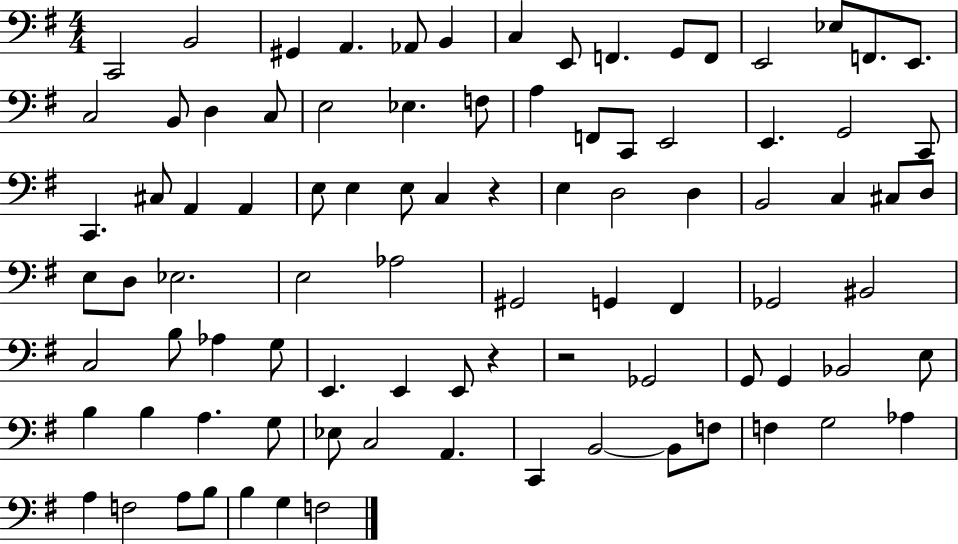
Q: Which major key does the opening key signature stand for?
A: G major